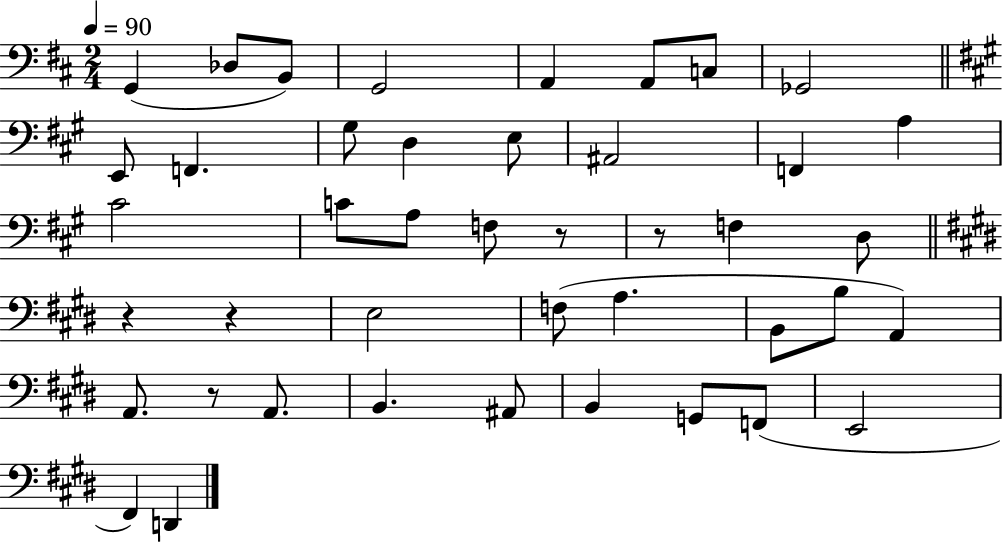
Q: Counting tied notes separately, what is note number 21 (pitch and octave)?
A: F3